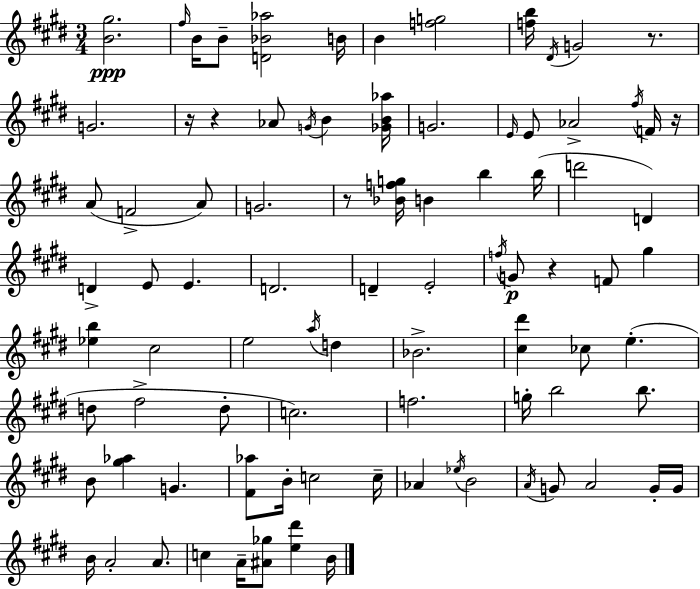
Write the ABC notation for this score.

X:1
T:
M:3/4
L:1/8
K:E
!ppp![Bg]6 | {f/2} B/2 !tenuto!B [=D_B_a]4 =B/2 | B2 [=f=g]4 | [=fb]/2 {/D/2} =G4 z3/2 |
=G6 | z/2 z2 _A {/=G/2} B2 [_GB_a]/2 | =G6 | {E/2} E !accent!_A4 {/f/2} =F/2 z/2 |
(A !accent!=F4 A) | =G6 | z [_B=f=g]/2 =B2 =b2 (=b/2 | =d'4 =D2) |
!accent!=D2 E E3 | =D6 | !tenuto!=D2 .E4 | {/=f/2} !p!=G z2 =F ^g2 |
[_eb]2 c4 | e4 {/a/2} =d2 | !accent!_B6 | [cd']2 _c (.e3 |
=d !accent!f4 .=d | =c6) | =f6 | .=g/2 b4 b3/2 |
B [g_a]2 =G3 | [F_a] .B/2 =c4 !tenuto!=c/2 | _A2 {/_e/2} B4 | {/A/2} =G A4 .=G/2 =G/2 |
B/2 .A4 A3/2 | =c2 !tenuto!A/2 [^A_g] [ed']2 B/2 |]